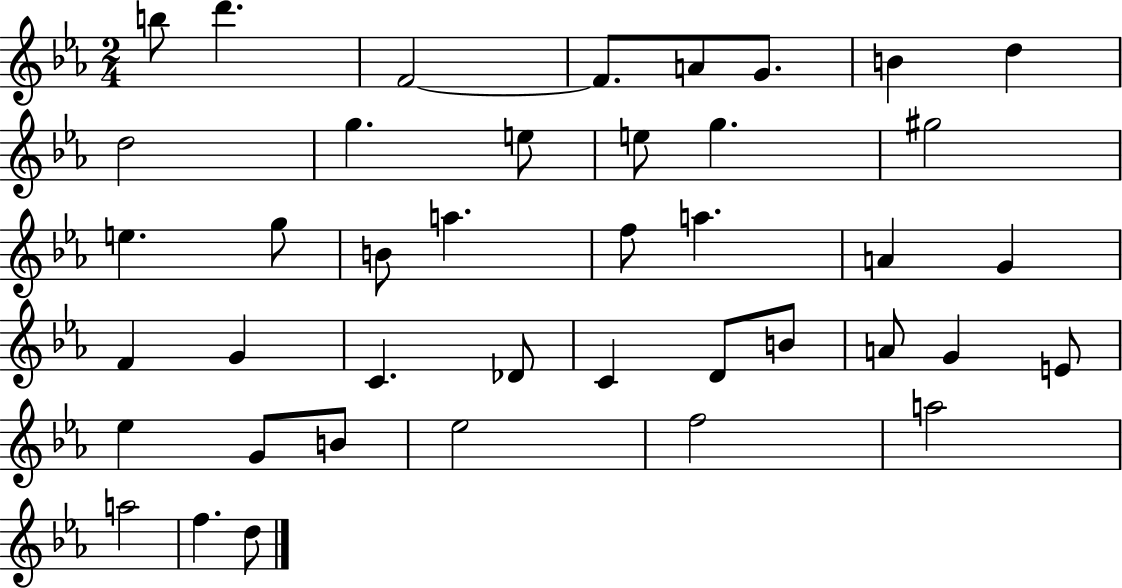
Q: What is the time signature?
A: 2/4